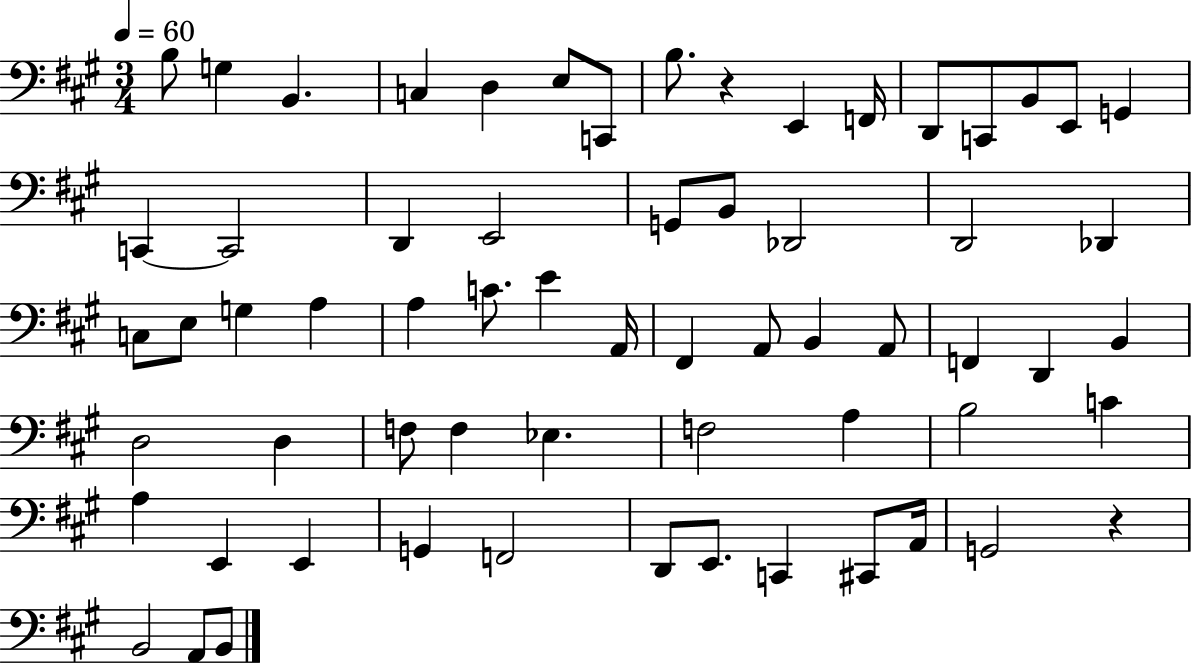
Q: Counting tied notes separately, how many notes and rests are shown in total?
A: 64